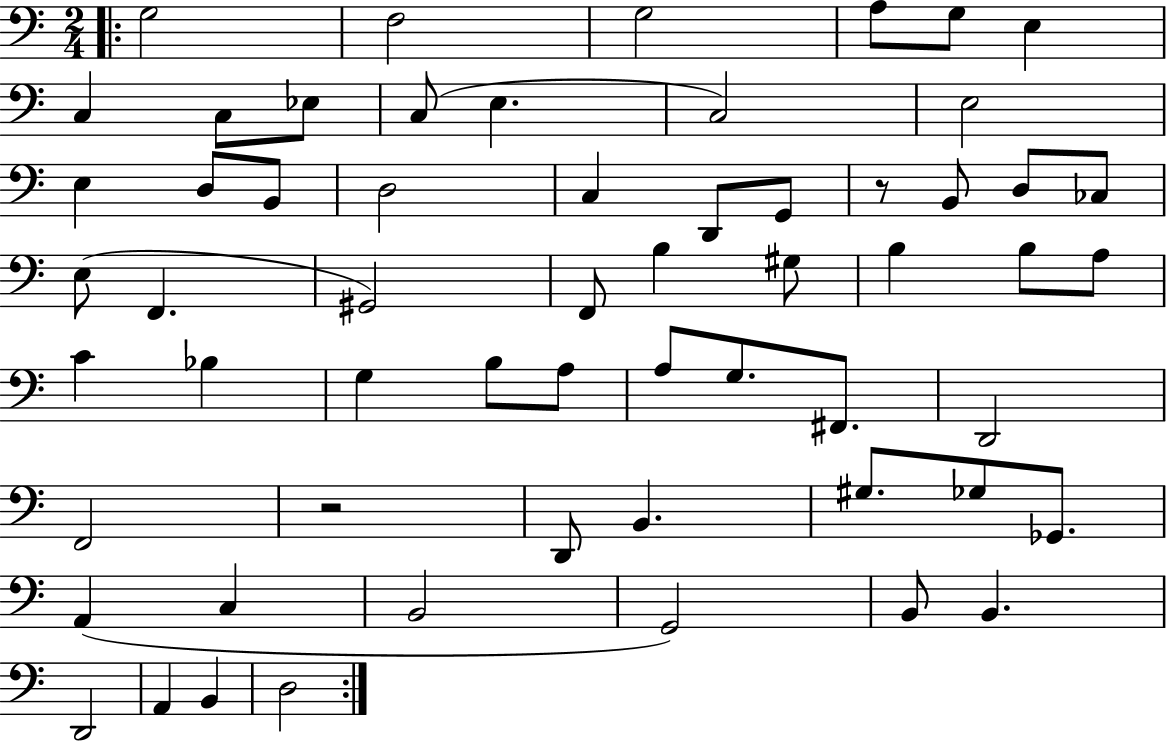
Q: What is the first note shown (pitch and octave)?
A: G3